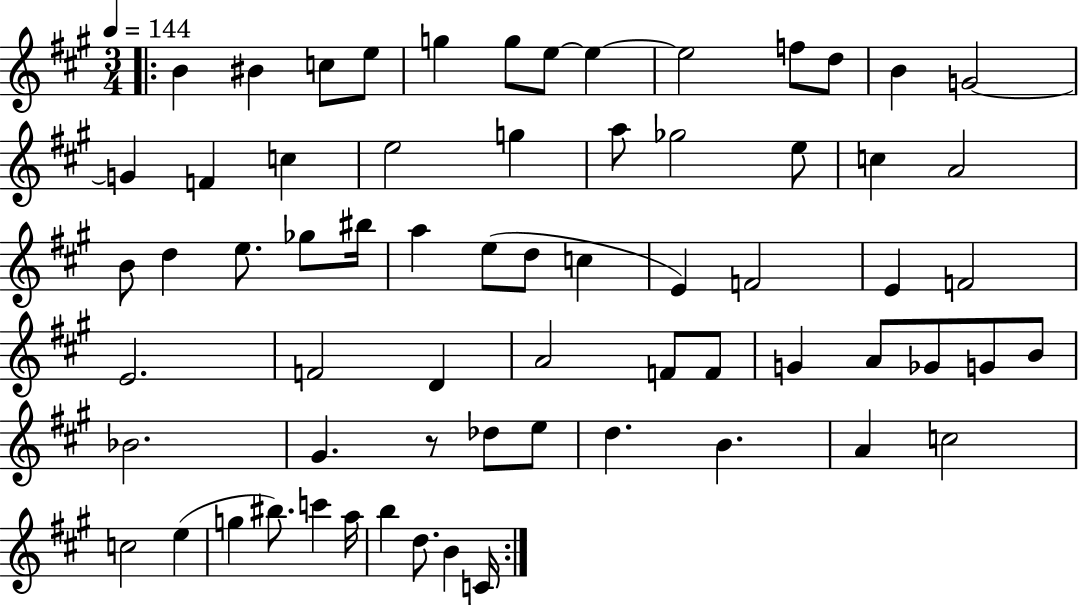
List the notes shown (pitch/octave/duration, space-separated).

B4/q B#4/q C5/e E5/e G5/q G5/e E5/e E5/q E5/h F5/e D5/e B4/q G4/h G4/q F4/q C5/q E5/h G5/q A5/e Gb5/h E5/e C5/q A4/h B4/e D5/q E5/e. Gb5/e B#5/s A5/q E5/e D5/e C5/q E4/q F4/h E4/q F4/h E4/h. F4/h D4/q A4/h F4/e F4/e G4/q A4/e Gb4/e G4/e B4/e Bb4/h. G#4/q. R/e Db5/e E5/e D5/q. B4/q. A4/q C5/h C5/h E5/q G5/q B#5/e. C6/q A5/s B5/q D5/e. B4/q C4/s